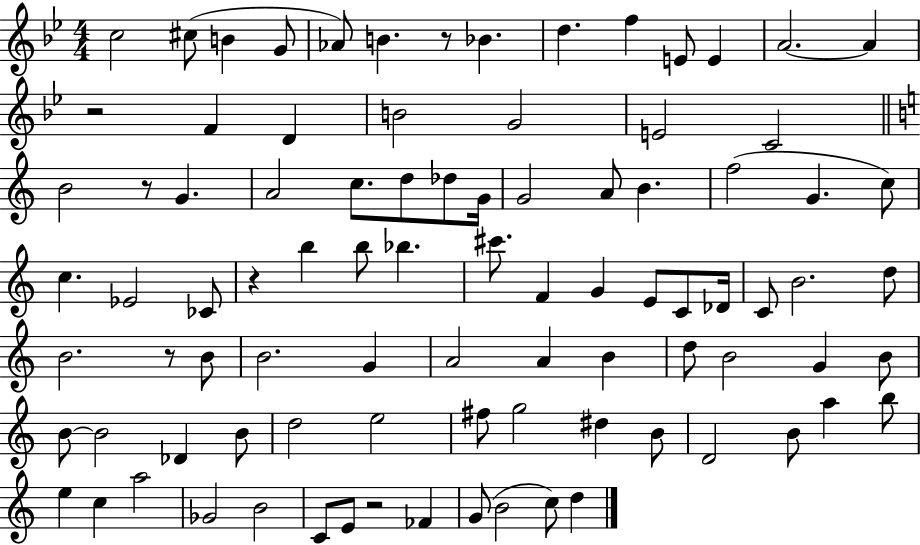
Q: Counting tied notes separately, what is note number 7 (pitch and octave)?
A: Bb4